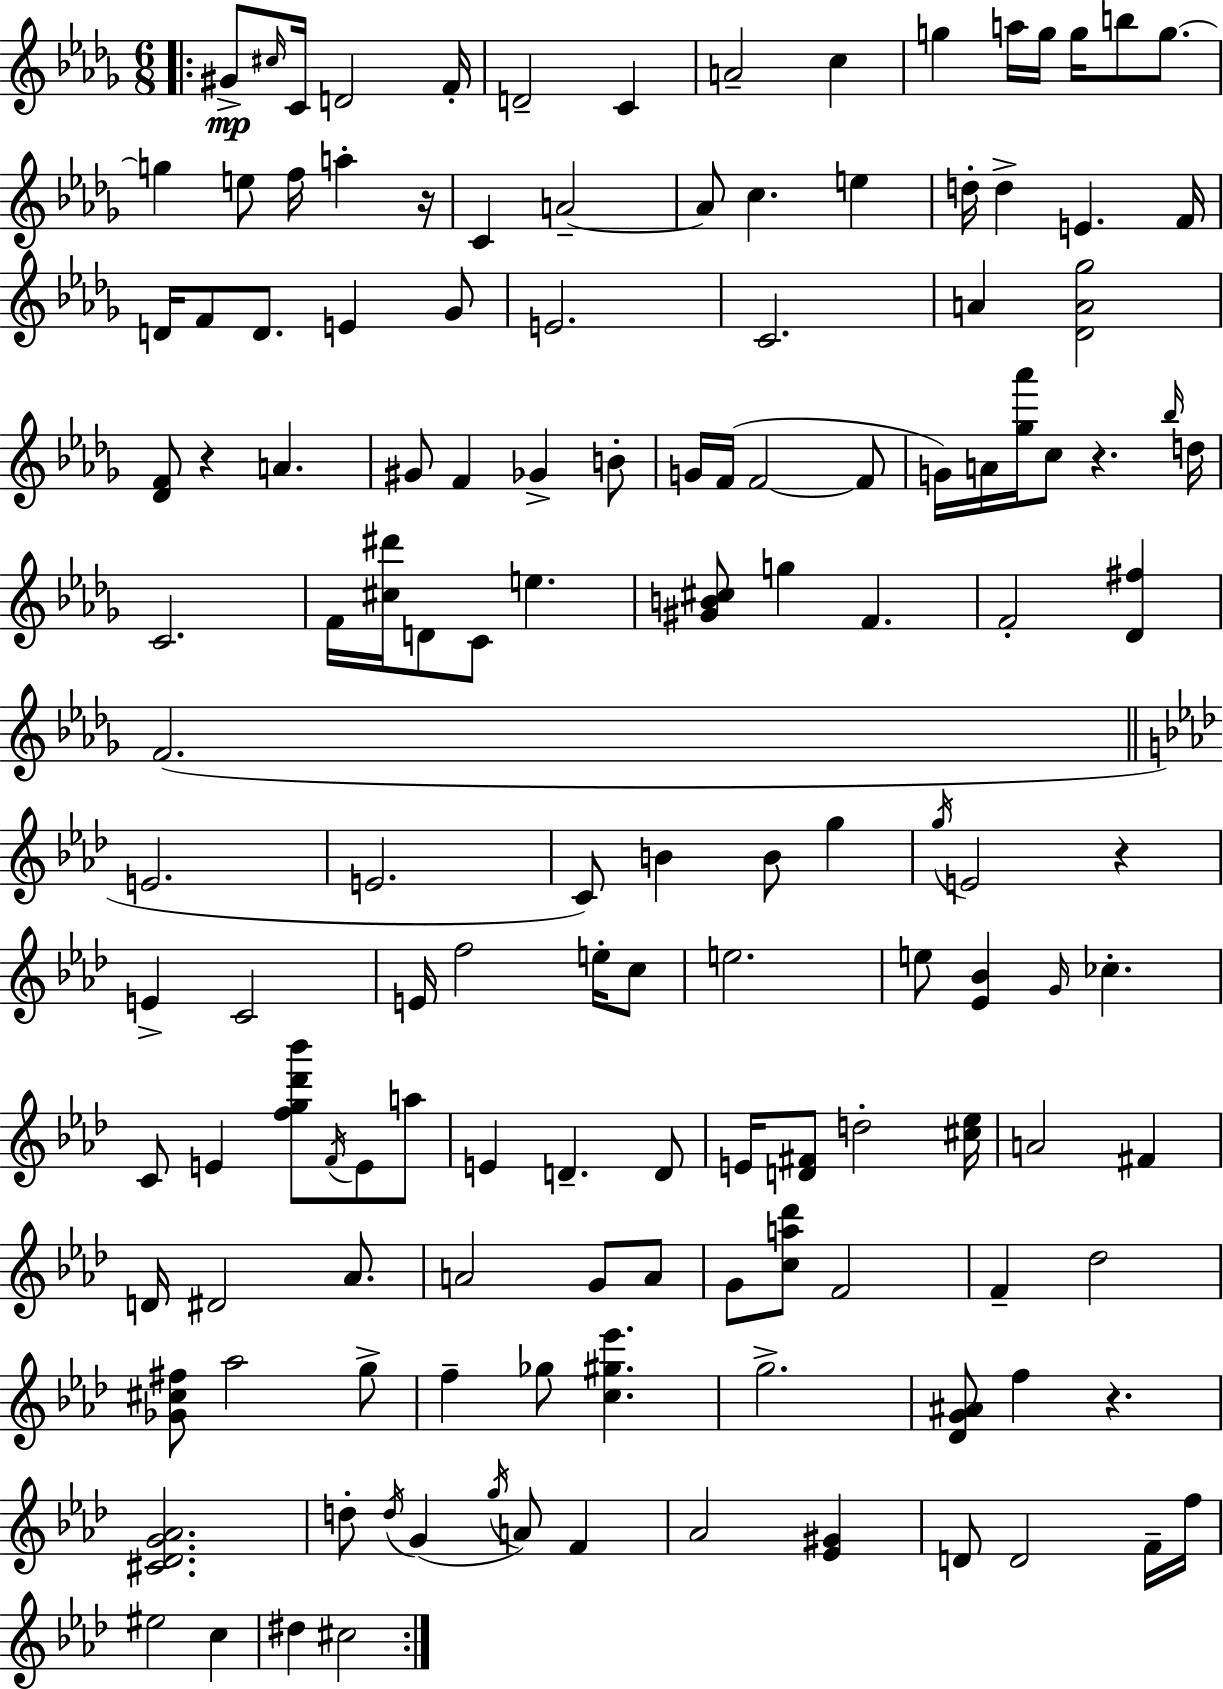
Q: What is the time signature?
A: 6/8